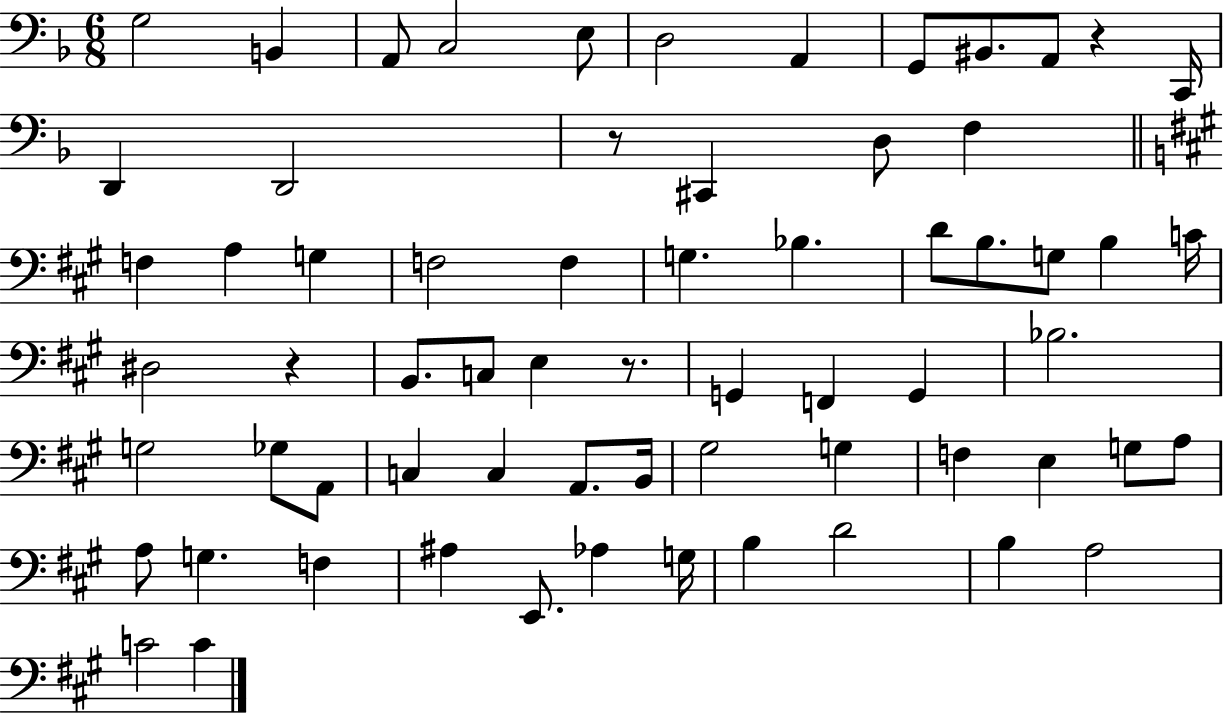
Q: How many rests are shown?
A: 4